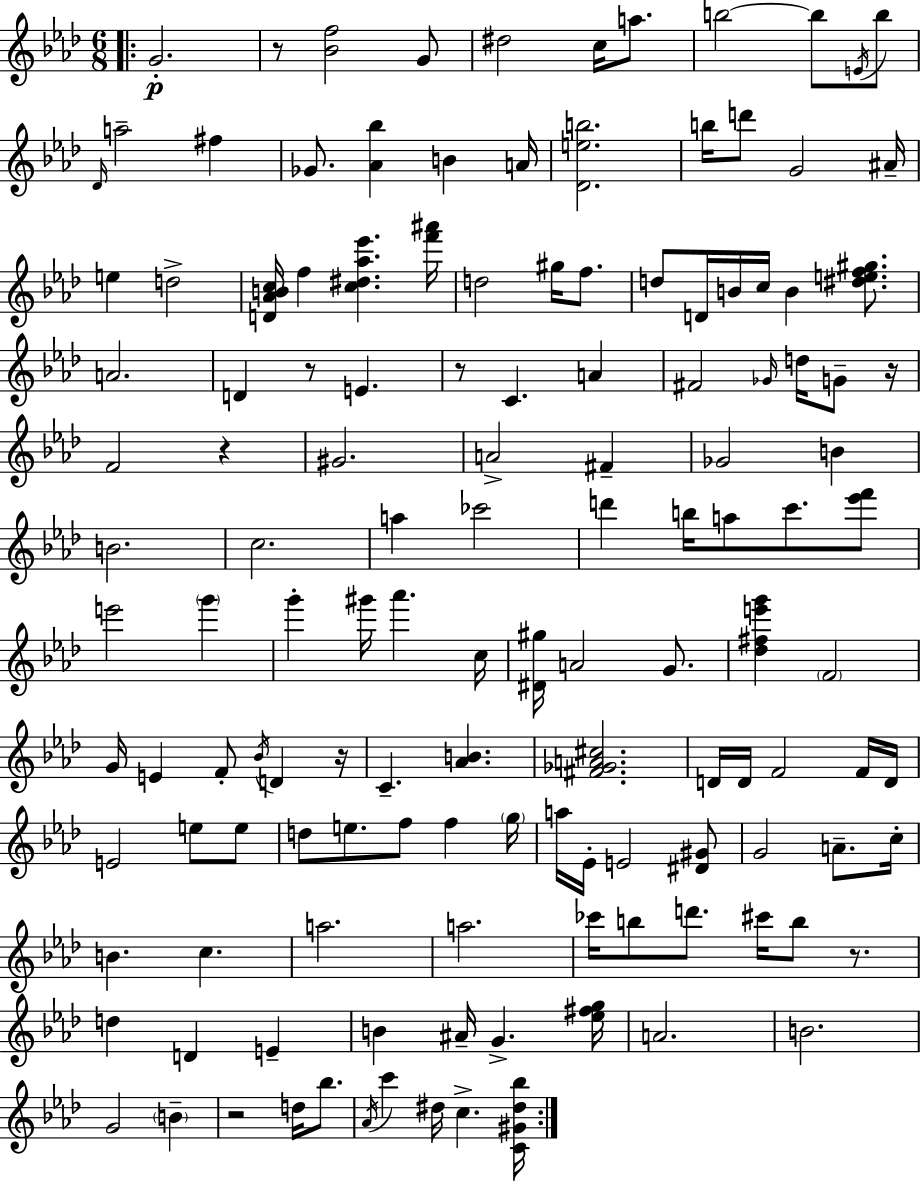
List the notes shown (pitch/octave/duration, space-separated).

G4/h. R/e [Bb4,F5]/h G4/e D#5/h C5/s A5/e. B5/h B5/e {E4/s} B5/e {Db4/s} A5/h F#5/q Gb4/e. [Ab4,Bb5]/q B4/q A4/s [Db4,E5,B5]/h. B5/s D6/e G4/h A#4/s E5/q D5/h [D4,Ab4,B4,C5]/s F5/q [C5,D#5,Ab5,Eb6]/q. [F6,A#6]/s D5/h G#5/s F5/e. D5/e D4/s B4/s C5/s B4/q [D#5,E5,F5,G#5]/e. A4/h. D4/q R/e E4/q. R/e C4/q. A4/q F#4/h {Gb4/s} D5/s G4/e R/s F4/h R/q G#4/h. A4/h F#4/q Gb4/h B4/q B4/h. C5/h. A5/q Cb6/h D6/q B5/s A5/e C6/e. [Eb6,F6]/e E6/h G6/q G6/q G#6/s Ab6/q. C5/s [D#4,G#5]/s A4/h G4/e. [Db5,F#5,E6,G6]/q F4/h G4/s E4/q F4/e {Bb4/s} D4/q R/s C4/q. [Ab4,B4]/q. [F#4,Gb4,A4,C#5]/h. D4/s D4/s F4/h F4/s D4/s E4/h E5/e E5/e D5/e E5/e. F5/e F5/q G5/s A5/s Eb4/s E4/h [D#4,G#4]/e G4/h A4/e. C5/s B4/q. C5/q. A5/h. A5/h. Cb6/s B5/e D6/e. C#6/s B5/e R/e. D5/q D4/q E4/q B4/q A#4/s G4/q. [Eb5,F#5,G5]/s A4/h. B4/h. G4/h B4/q R/h D5/s Bb5/e. {Ab4/s} C6/q D#5/s C5/q. [C4,G#4,D#5,Bb5]/s